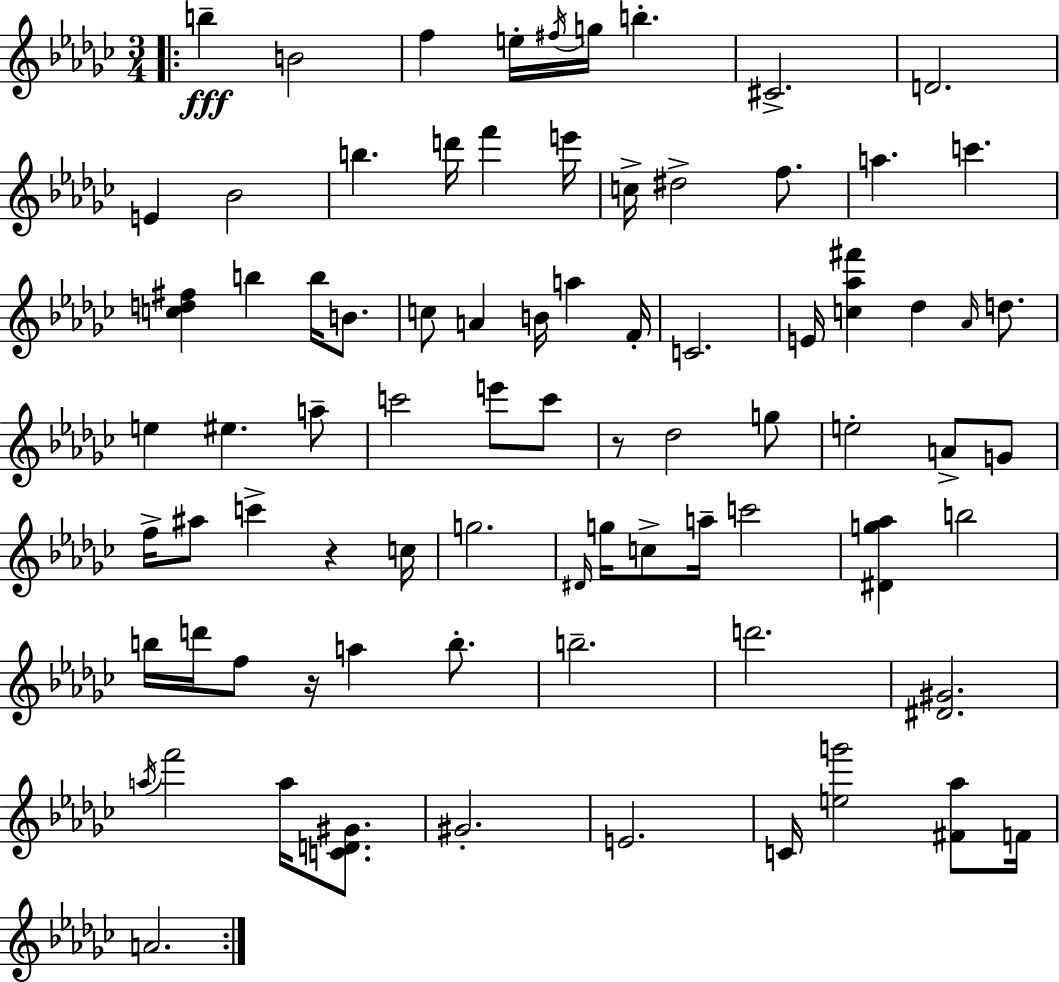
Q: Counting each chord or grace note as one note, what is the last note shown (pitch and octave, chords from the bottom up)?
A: A4